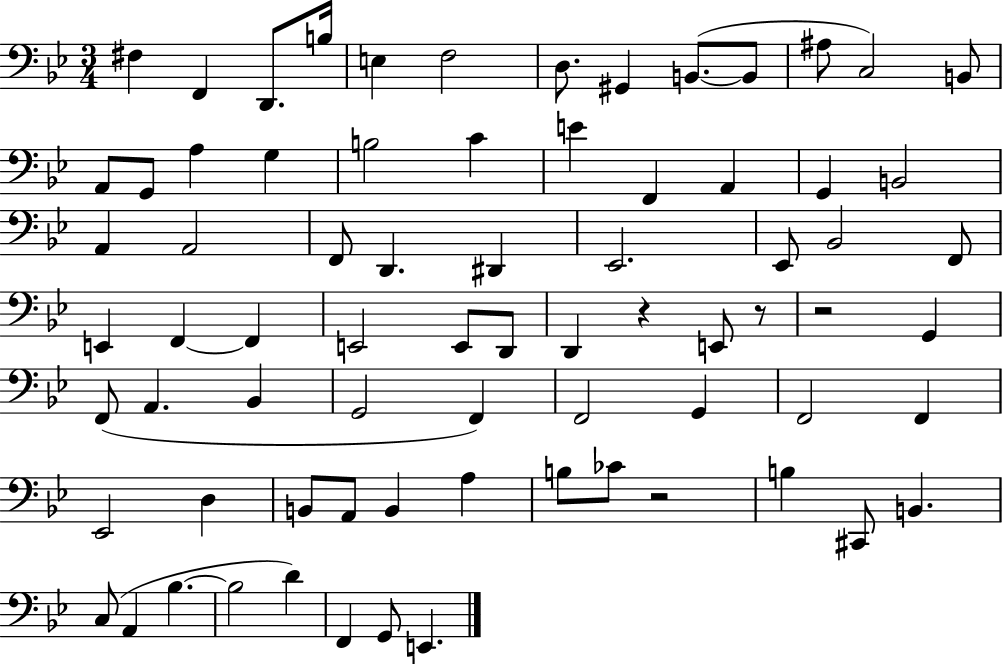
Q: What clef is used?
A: bass